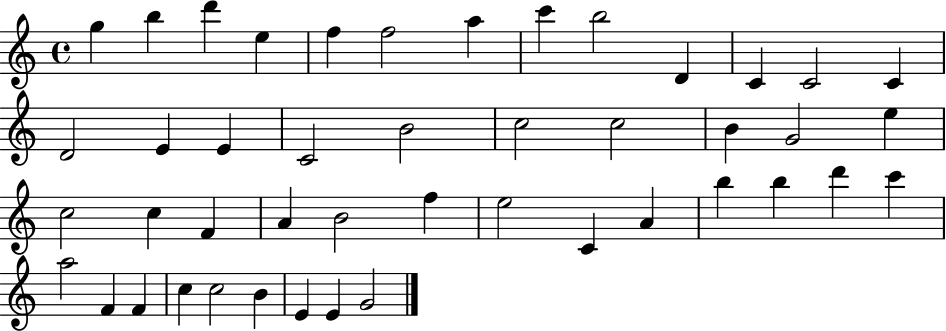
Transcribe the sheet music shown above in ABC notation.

X:1
T:
M:C
L:1/8
K:C
g2 b2 d'2 e2 | f2 f4 a2 | c'2 b4 D2 | C2 C4 C2 |
D4 E2 E2 | C4 B4 | c4 c4 | B2 G4 e2 |
c4 c2 F2 | A2 B4 f2 | e4 C2 A2 | b2 b2 d'2 c'2 |
a4 F2 F2 | c2 c4 B2 | E2 E2 G4 |]